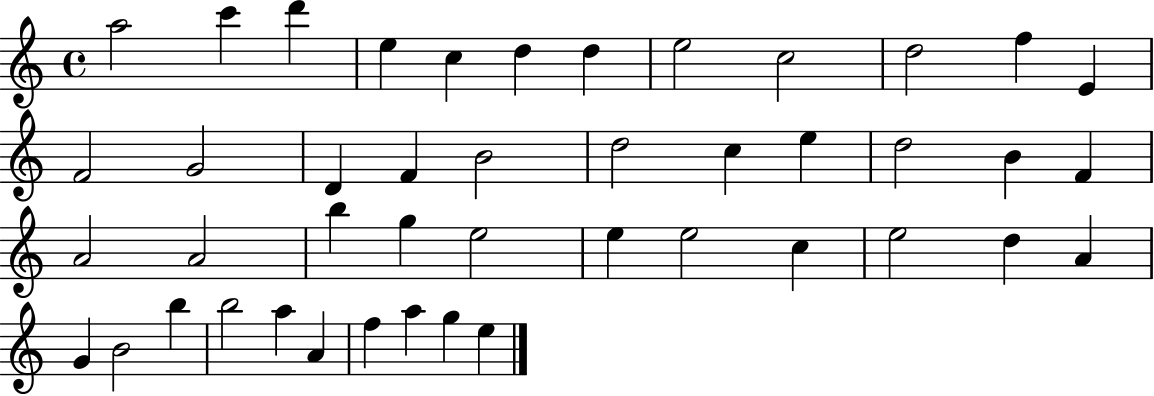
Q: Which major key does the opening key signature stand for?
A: C major